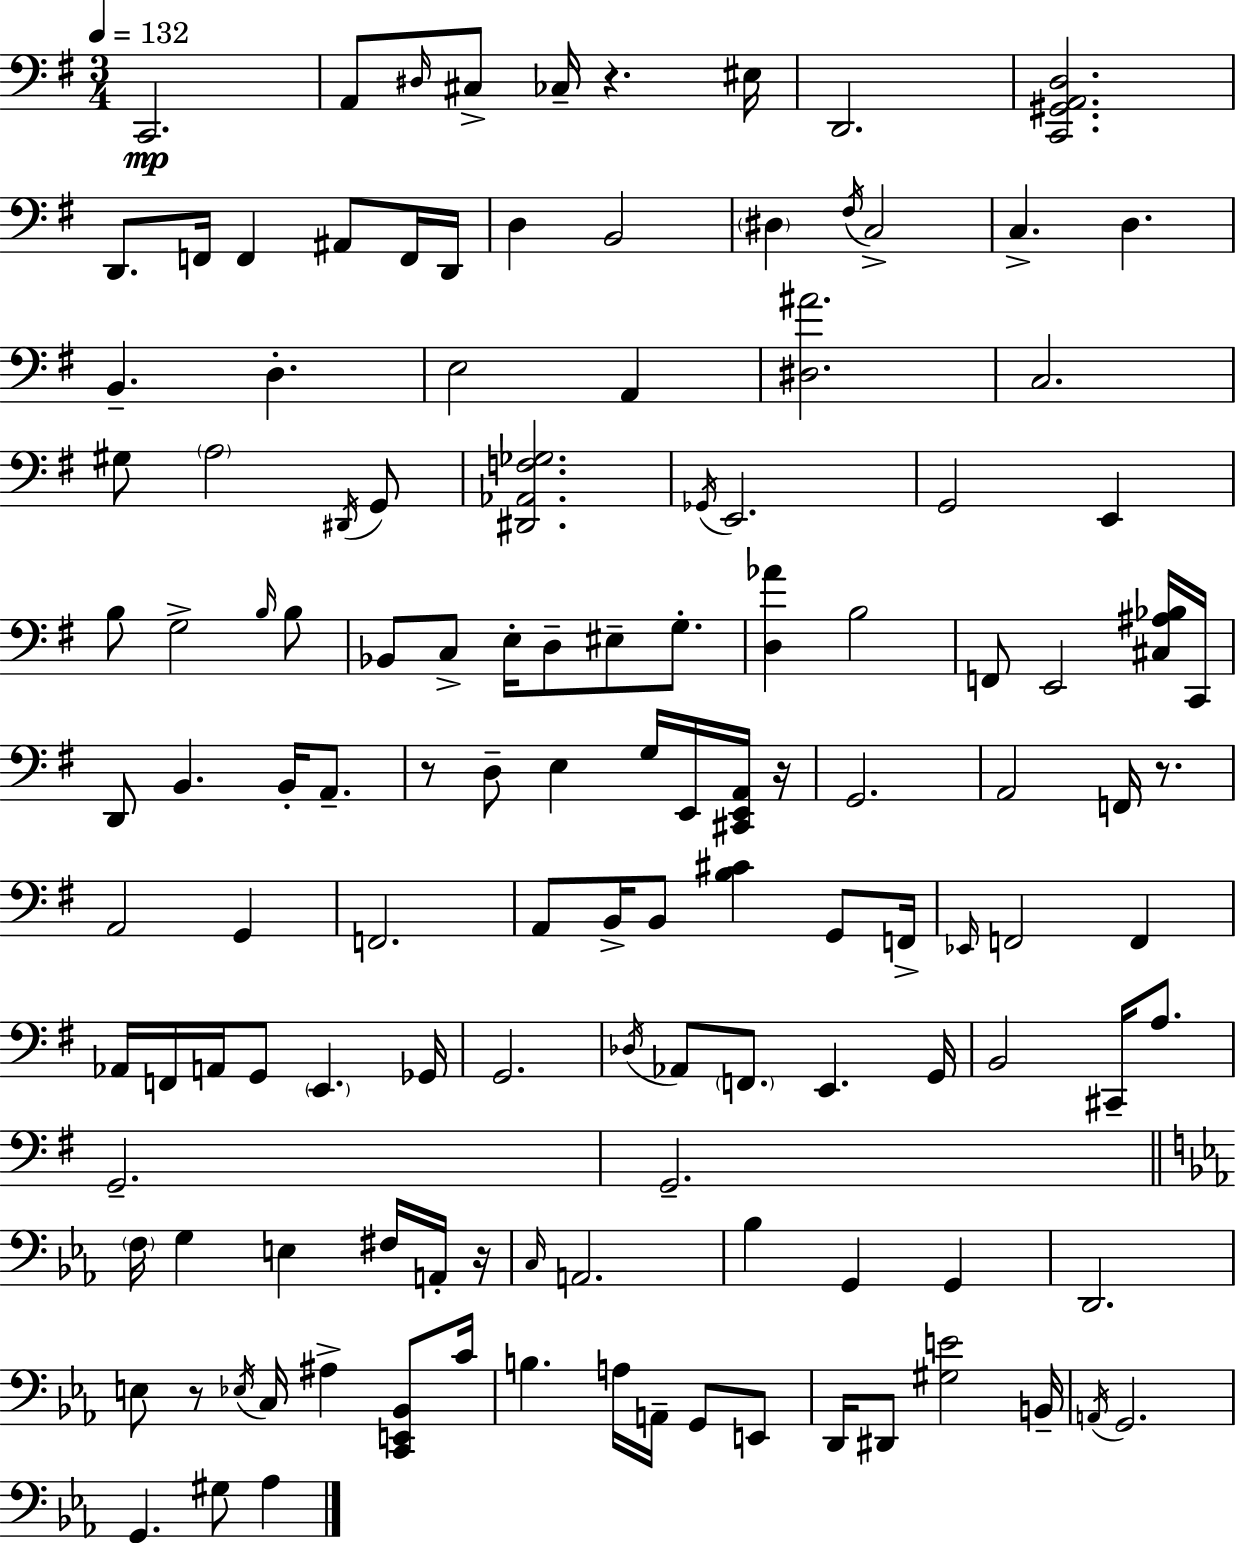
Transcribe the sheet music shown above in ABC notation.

X:1
T:
M:3/4
L:1/8
Q:1/4=132
K:G clef=bass
!mp!C,,6 | A,, {^D,/2} !accent!^C, !tenuto!_C,/2 z3 ^E,/2 | D,,6 | [C,,^G,,A,,D,]6 |
D,,3/2 =F,,/2 =F,,2 ^A,, =F,,/2 D,,/2 | D,2 B,,4 | ^D,2 {/F,/2} !accent!C,4 | !accent!C,3 D,3 |
!tenuto!B,,3 .D,3 | E,4 A,,2 | [^D,^A]6 | C,6 |
^G, A,4 {/^D,,/2} =G,, | [^D,,_A,,=F,_G,]6 | {/_G,,/2} E,,6 | G,,4 E,,2 |
B, !accent!G,4 {B,/2} B, | _B,, !accent!C, .E,/2 !tenuto!D, !tenuto!^E, .G,3/2 | [D,_A]2 B,4 | =F,, E,,4 [^C,^A,_B,]/2 =C,,/2 |
D,, B,,3 .B,,/2 !tenuto!A,,3/2 | z !tenuto!D, E,2 G,/2 E,,/2 [^C,,E,,A,,]/2 z/2 | G,,6 | A,,4 =F,,/2 z3/2 |
A,,4 G,,2 | =F,,6 | A,, !accent!B,,/2 B,, [B,^C]2 G,, !accent!=F,,/2 | {_E,,/2} =F,,4 =F,,2 |
_A,,/2 =F,,/2 =A,,/2 G,, E,,3 _G,,/2 | G,,6 | {/_D,/2} _A,, =F,,3/2 E,,3 G,,/2 | B,,4 !tenuto!^C,,/2 A,3/2 |
!tenuto!G,,6 | !tenuto!G,,6 ||
K:Eb clef=bass
F,/2 G,2 =E,2 ^F,/2 .=A,,/2 z/2 | {C,/2} =A,,6 | B,2 G,,2 G,,2 | D,,6 |
=E, z {/_E,/2} C,/2 !accent!^A,2 [C,,=E,,B,,] C/2 | =B,3 =A,/2 !tenuto!=A,,/2 G,, =E,, | D,,/2 ^D,, [^G,=E]4 !tenuto!=B,,/2 | {/=A,,/2} G,,6 |
G,,3 ^G, A,2 |]